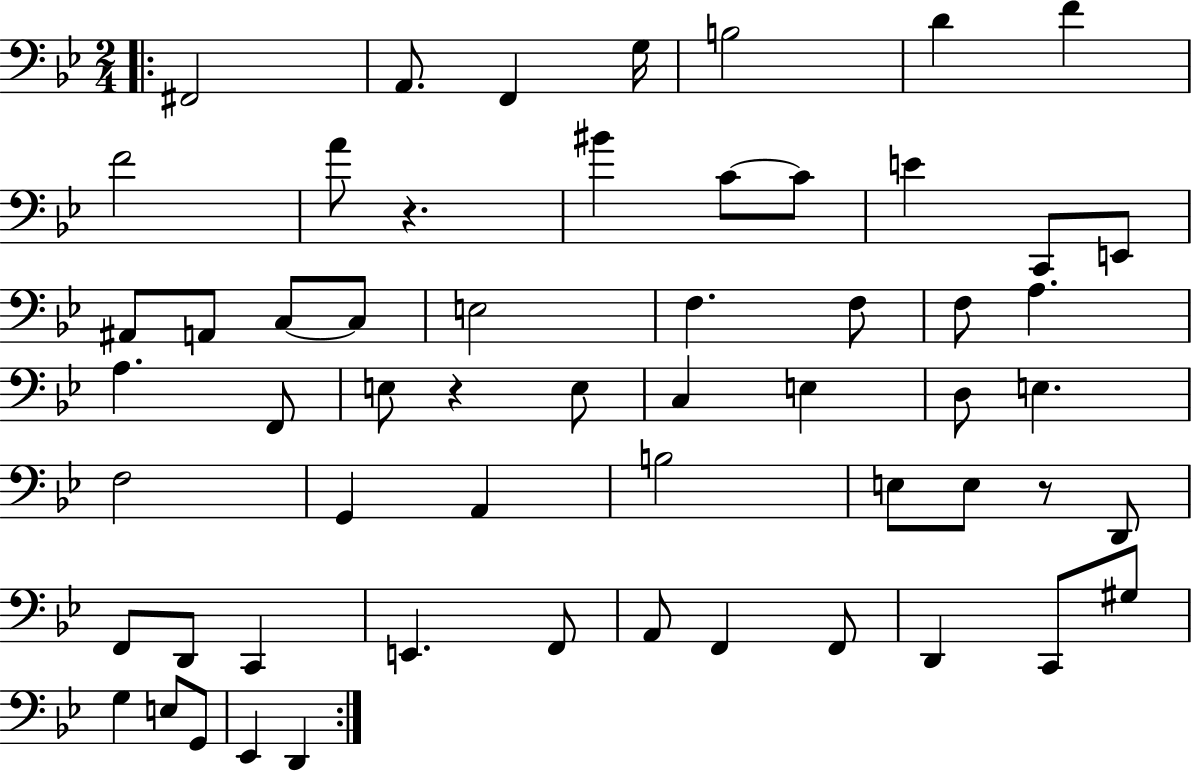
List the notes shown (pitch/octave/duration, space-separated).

F#2/h A2/e. F2/q G3/s B3/h D4/q F4/q F4/h A4/e R/q. B#4/q C4/e C4/e E4/q C2/e E2/e A#2/e A2/e C3/e C3/e E3/h F3/q. F3/e F3/e A3/q. A3/q. F2/e E3/e R/q E3/e C3/q E3/q D3/e E3/q. F3/h G2/q A2/q B3/h E3/e E3/e R/e D2/e F2/e D2/e C2/q E2/q. F2/e A2/e F2/q F2/e D2/q C2/e G#3/e G3/q E3/e G2/e Eb2/q D2/q